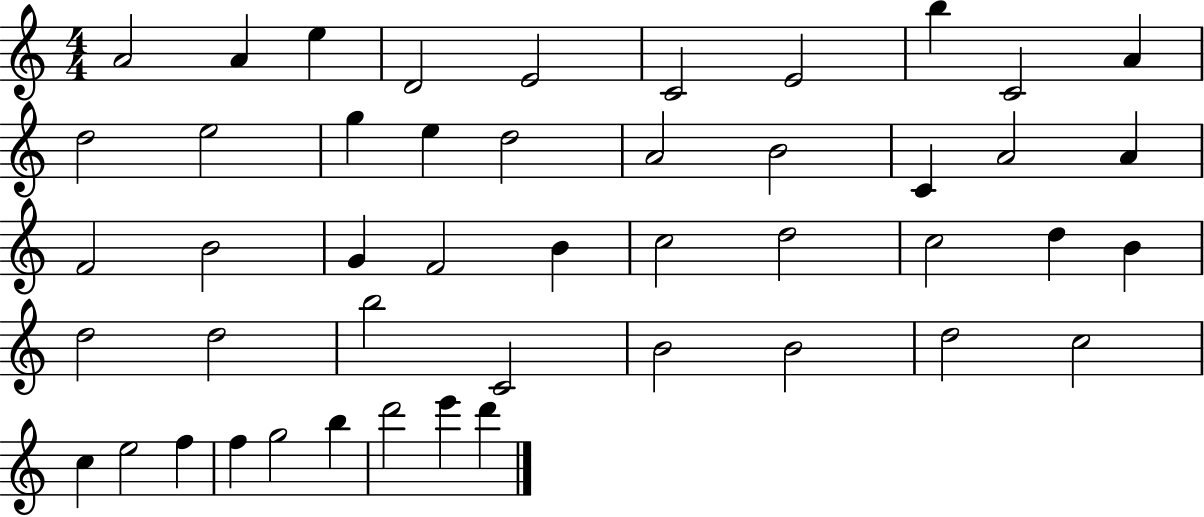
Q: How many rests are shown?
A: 0